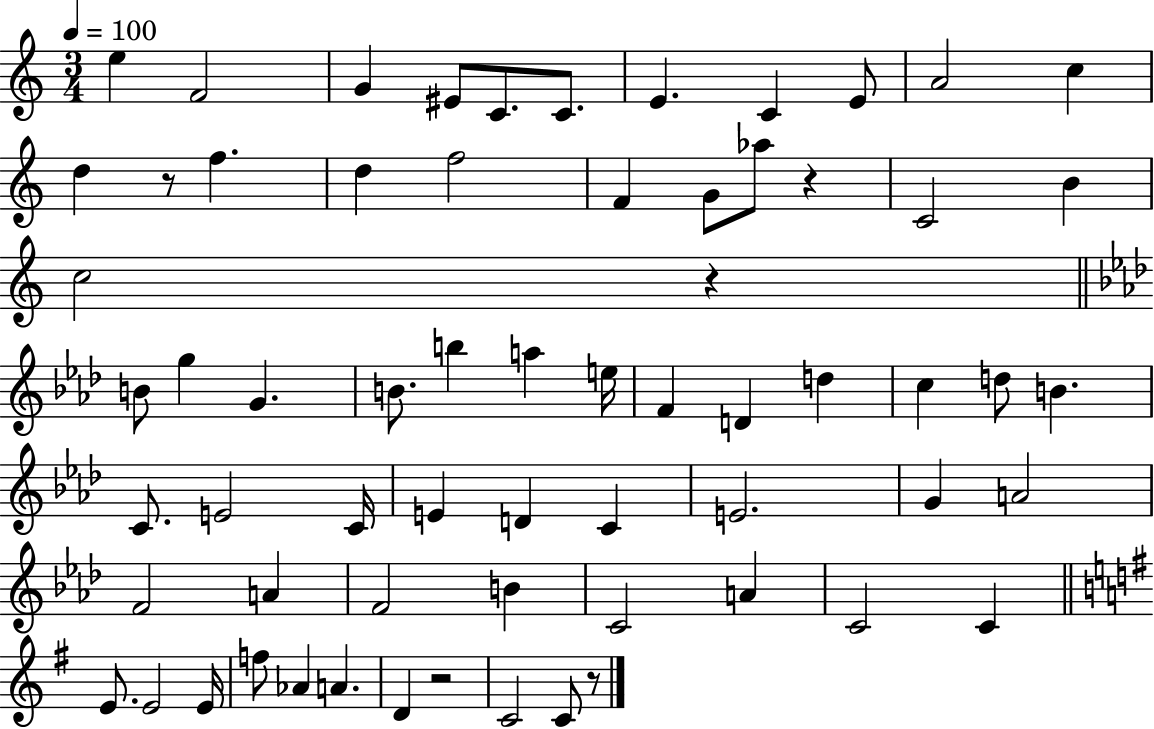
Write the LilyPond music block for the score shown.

{
  \clef treble
  \numericTimeSignature
  \time 3/4
  \key c \major
  \tempo 4 = 100
  e''4 f'2 | g'4 eis'8 c'8. c'8. | e'4. c'4 e'8 | a'2 c''4 | \break d''4 r8 f''4. | d''4 f''2 | f'4 g'8 aes''8 r4 | c'2 b'4 | \break c''2 r4 | \bar "||" \break \key f \minor b'8 g''4 g'4. | b'8. b''4 a''4 e''16 | f'4 d'4 d''4 | c''4 d''8 b'4. | \break c'8. e'2 c'16 | e'4 d'4 c'4 | e'2. | g'4 a'2 | \break f'2 a'4 | f'2 b'4 | c'2 a'4 | c'2 c'4 | \break \bar "||" \break \key g \major e'8. e'2 e'16 | f''8 aes'4 a'4. | d'4 r2 | c'2 c'8 r8 | \break \bar "|."
}